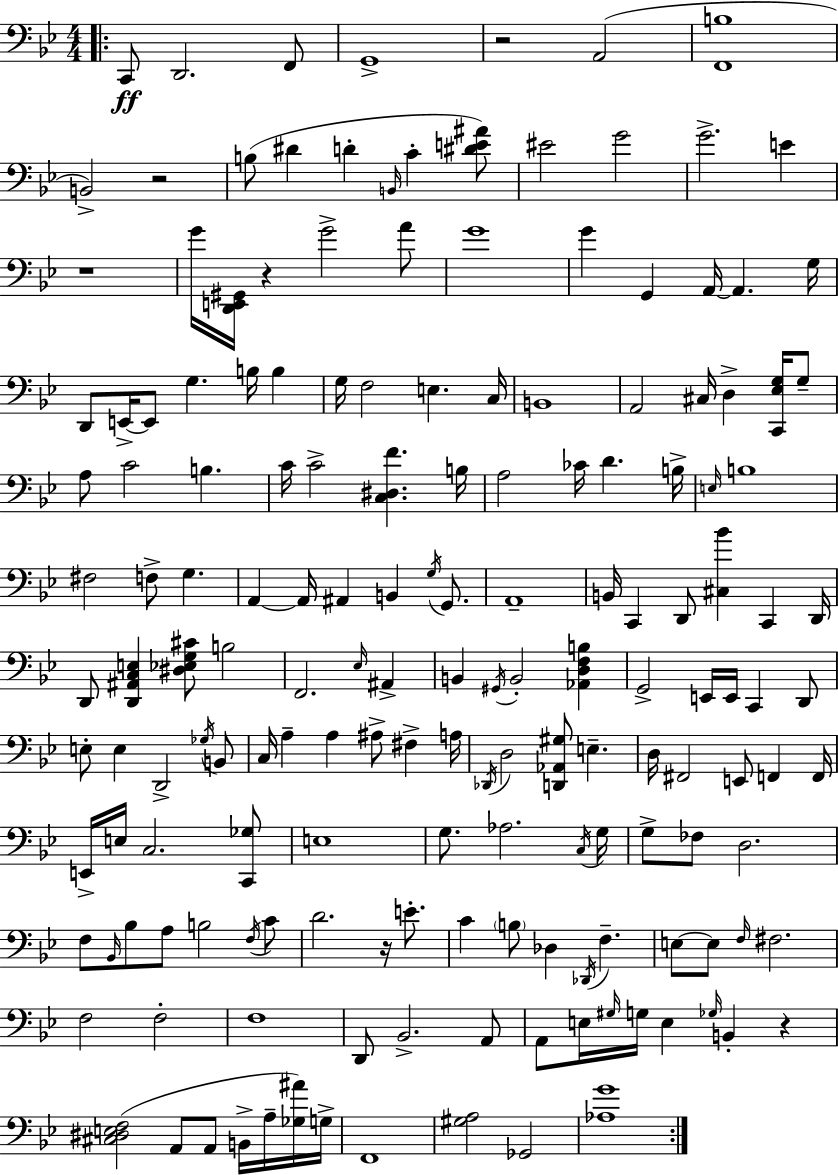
X:1
T:
M:4/4
L:1/8
K:Bb clef=bass
|: !ff!C,, D,,6 F,, | !accent!G,,8 | z4 (A,,4 | [F,,=B,]8 |
!accent!=B,,4) z4 | (=B, ^D2 .=D2 {=B,,/2} .C2 [^D=E^A]) | ^E4 G4 | !accent!G6 =E2 |
z8 | G/2 [D,,=E,,^G,,]/2 z2 !accent!=G4 A | G8 | G2 G,,2 A,,/2- A,,3 G,/2 |
D,, !accent!=E,,/2- =E,, G,3 =B,/2 =B,2 | G,/2 F,4 =E,3 C,/2 | =B,,8 | A,,4 ^C,/2 !accent!D,2 [=C,,E,G,]/2 !tenuto!G, |
A, C4 =B,3 | C/2 !accent!C4 [C,^D,F]3 =B,/2 | A,4 _C/2 D3 !accent!=B,/2 | {=E,/2} =B,8 |
^F,4 !accent!=F, G,3 | A,,2- A,,/2 ^A,,2 =B,,2 {/G,/2} G,,3/2 | !tenuto!A,,8 | =B,,/2 C,,2 D,, [^C,_B]2 =C,,2 D,,/2 |
D,, [D,,^A,,C,=E,]2 [^D,_E,G,^C] =B,4 | F,,6 {E,/2} !accent!^A,,2 | =B,,2 {/^G,,/2} .=B,,4 [_A,,D,F,=B,]2 | !accent!G,,4 =E,,/2 =E,,/2 C,,2 D,, |
.=E, =E,2 !accent!D,,4 {/_G,/2} =B,, | C,/2 !tenuto!A,2 A,2 !accent!^A, !accent!^F,2 =A,/2 | {/_D,,/2} =D,4 [=D,,_A,,^G,] !tenuto!=E,3 | D,/2 ^F,,4 =E,, =F,,2 =F,,/2 |
!accent!=E,,/2 =E,/2 C,6 [C,,_G,] | =E,8 | G,3/2 _A,6 {/C,/2} G,/2 | !accent!G, _F, D,6 |
F, {B,,/2} B, A, =B,4 {/F,/2} C | D6 z/2 .=E3/2 | C2 =B, _D,2 {/_D,,/2} !tenuto!F,3 | =E,- =E, {F,/2} ^F,6 |
F,4 .F,4 | F,8 | D,, !accent!B,,6 A,, | A,, =E,/2 {^G,/2} =G,/2 =E,2 {_G,/2} .=B,,2 z2 |
([^C,^D,=E,F,]4 A,, A,, !accent!=B,,/2 !tenuto!A,/2 [_G,^A]/2) !accent!=G,/2 | F,,8 | [^G,A,]4 _G,,4 | [_A,G]8 :|